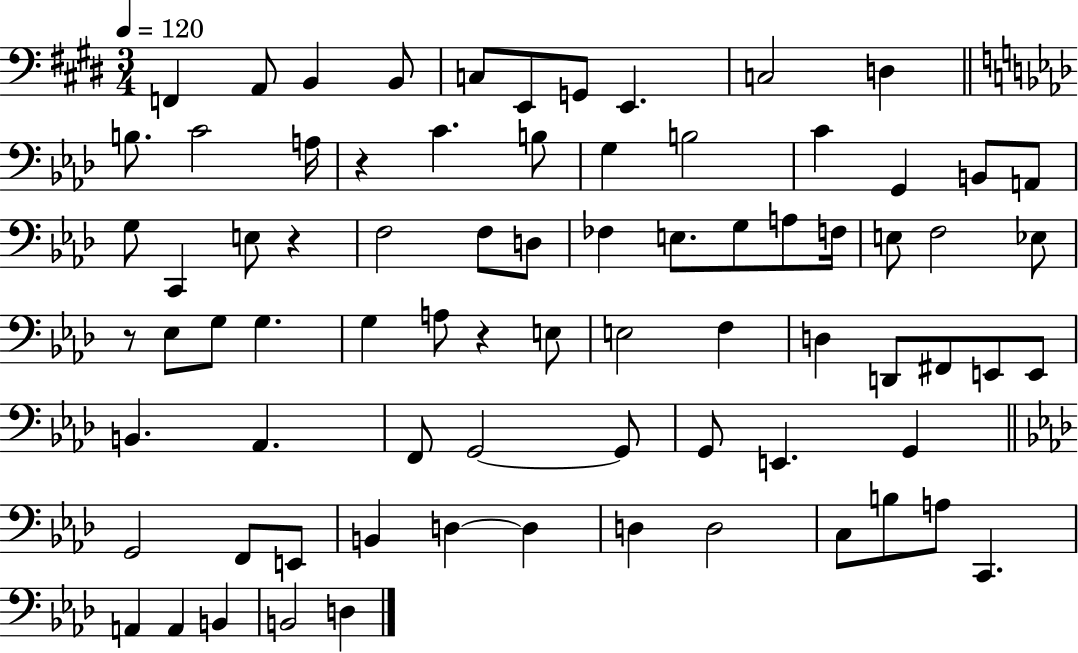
F2/q A2/e B2/q B2/e C3/e E2/e G2/e E2/q. C3/h D3/q B3/e. C4/h A3/s R/q C4/q. B3/e G3/q B3/h C4/q G2/q B2/e A2/e G3/e C2/q E3/e R/q F3/h F3/e D3/e Fb3/q E3/e. G3/e A3/e F3/s E3/e F3/h Eb3/e R/e Eb3/e G3/e G3/q. G3/q A3/e R/q E3/e E3/h F3/q D3/q D2/e F#2/e E2/e E2/e B2/q. Ab2/q. F2/e G2/h G2/e G2/e E2/q. G2/q G2/h F2/e E2/e B2/q D3/q D3/q D3/q D3/h C3/e B3/e A3/e C2/q. A2/q A2/q B2/q B2/h D3/q